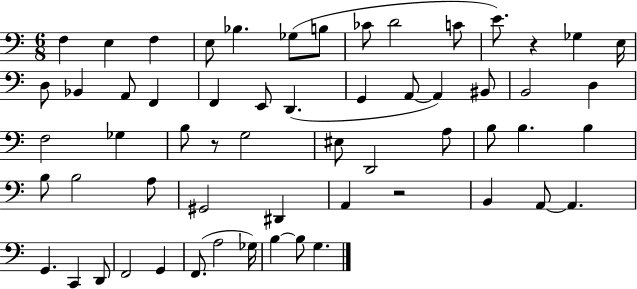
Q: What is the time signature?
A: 6/8